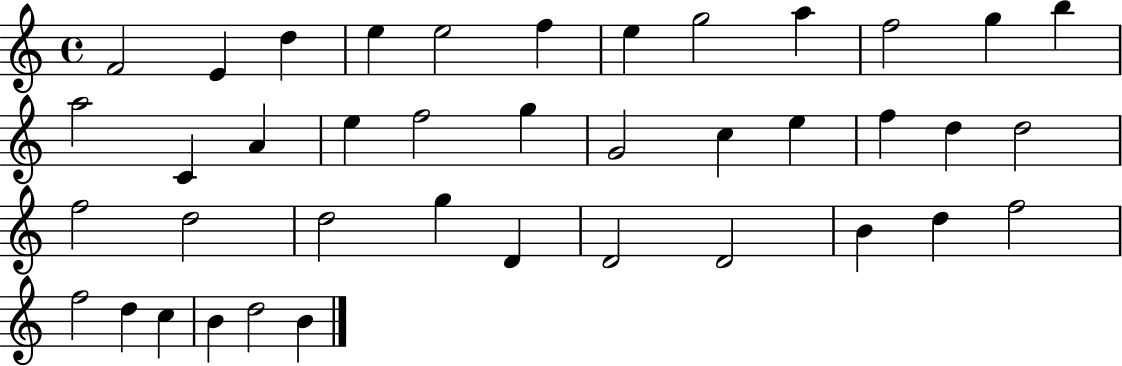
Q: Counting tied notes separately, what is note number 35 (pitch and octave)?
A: F5